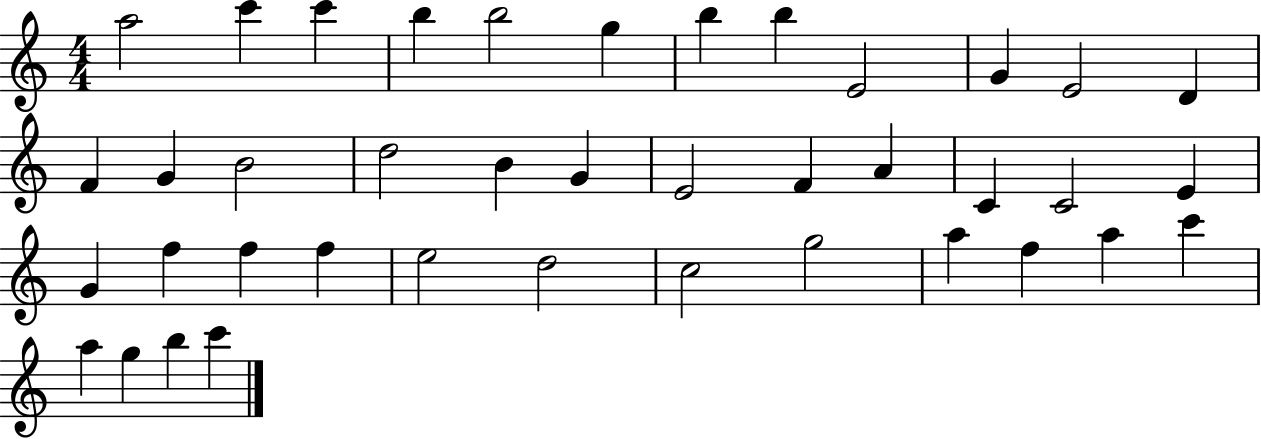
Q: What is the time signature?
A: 4/4